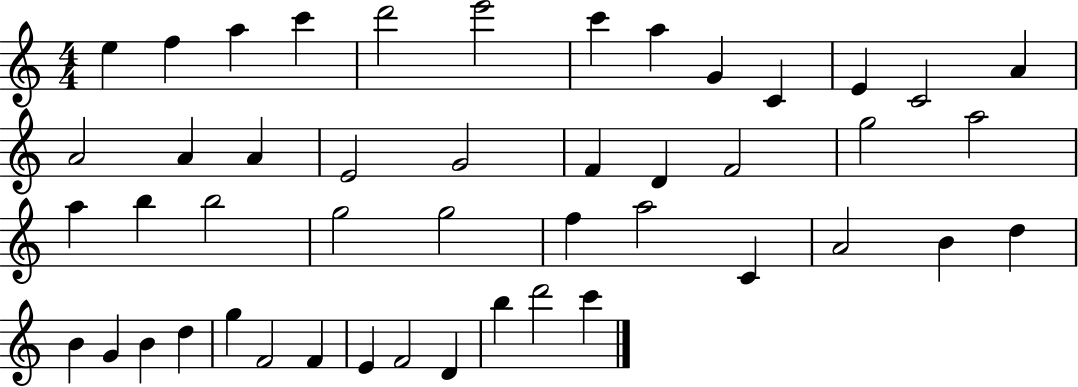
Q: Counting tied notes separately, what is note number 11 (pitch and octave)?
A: E4